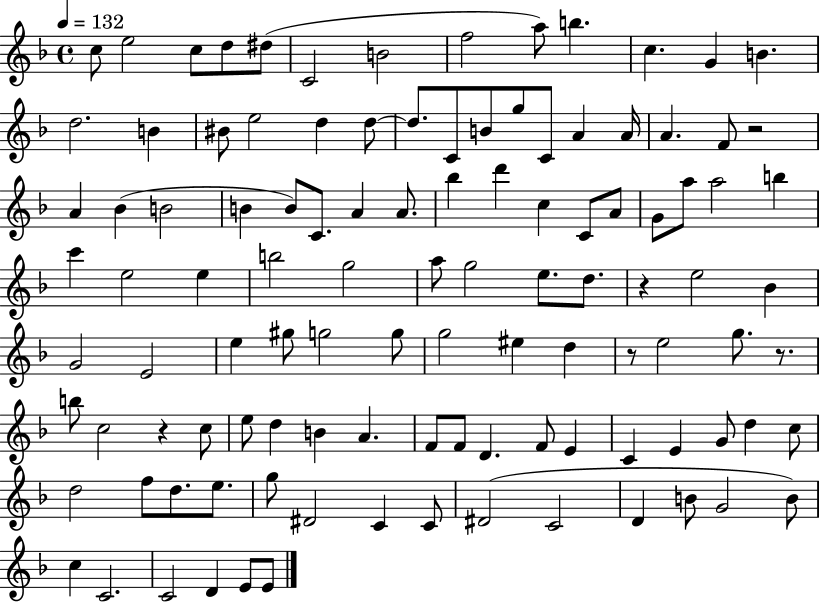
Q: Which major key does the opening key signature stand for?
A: F major